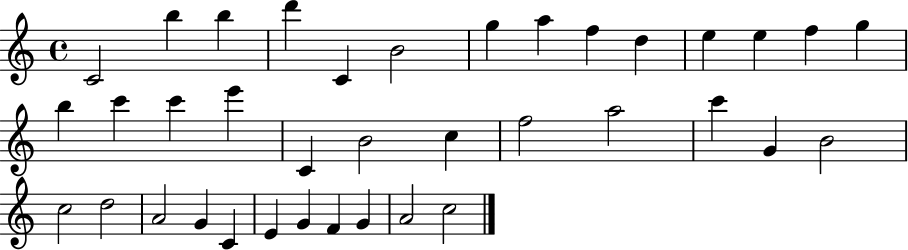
X:1
T:
M:C
L:1/8
K:C
C4 b2 b2 | d'2 C2 B4 | g2 a2 f2 d2 | e2 e2 f2 g2 |
b2 c'2 c'2 e'2 | C2 B4 c2 | f4 a4 | c'2 G2 B4 |
c4 d4 | A4 G2 C2 | E2 G2 F2 G2 | A4 c4 |]